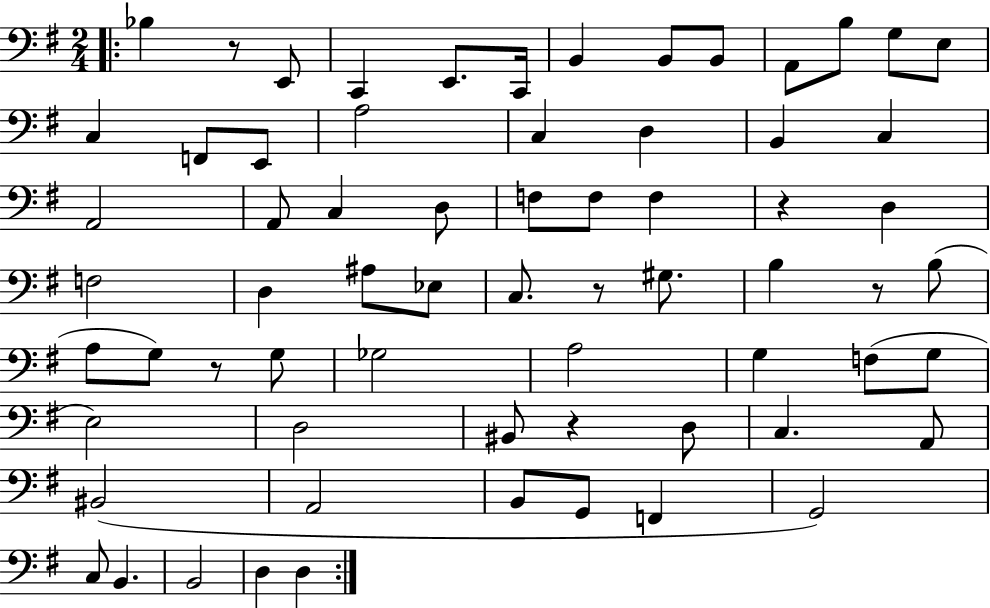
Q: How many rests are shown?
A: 6